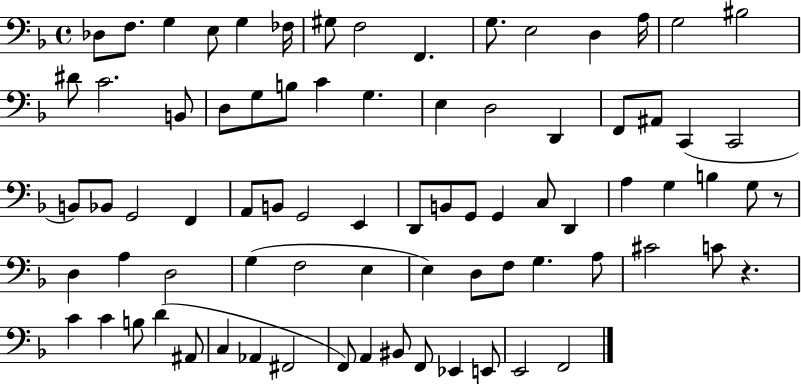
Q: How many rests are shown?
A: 2